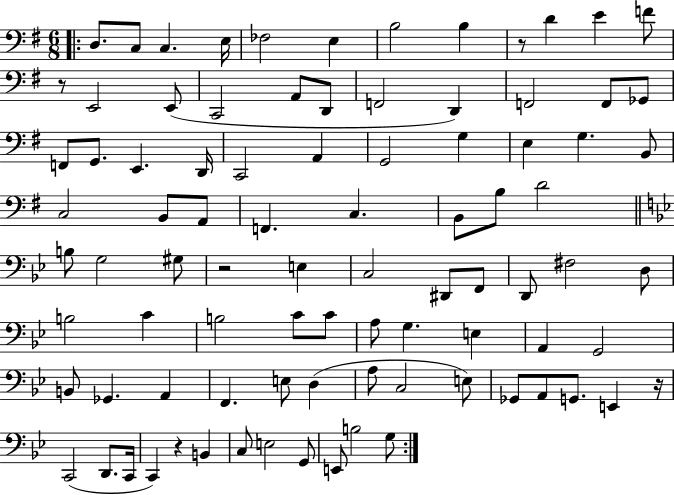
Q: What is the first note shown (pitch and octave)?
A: D3